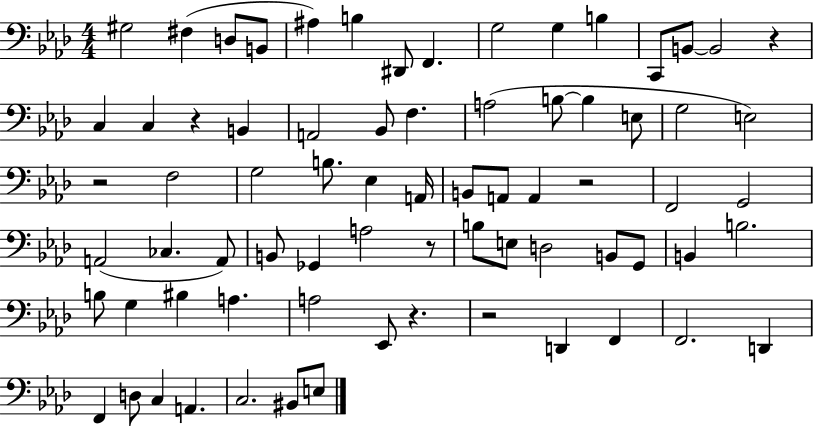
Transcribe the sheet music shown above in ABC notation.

X:1
T:
M:4/4
L:1/8
K:Ab clef=bass
^G,4 (^F,2 =D, =B,, | ^A,2) =B,2 ^D,, F,,3 | G,4 G,2 =B,2 | C,, =B,,- =B,,4 z2 |
C,2 C,2 z2 =B,,2 | =A,,4 B,, F,3 | (=A,4 =B,- =B,2 =E, | G,4 =E,4) |
z4 F,4 | G,4 =B,3/2 E,2 =A,,/2 | =B,, =A,, =A,,2 z4 | F,,4 G,,4 |
(=A,,4 _C,3 =A,,) | =B,, _G,,2 =A,4 z | =B, =E, =D,4 =B,, G,, | =B,,2 =B,6 |
=B, G,2 ^B,2 =A,3 | =A,4 E,, z3 | z4 =D,,2 F,,2 | F,,6 =D,,2 |
F,,2 =D, C,2 =A,,3 | C,6 ^B,, =E, |]